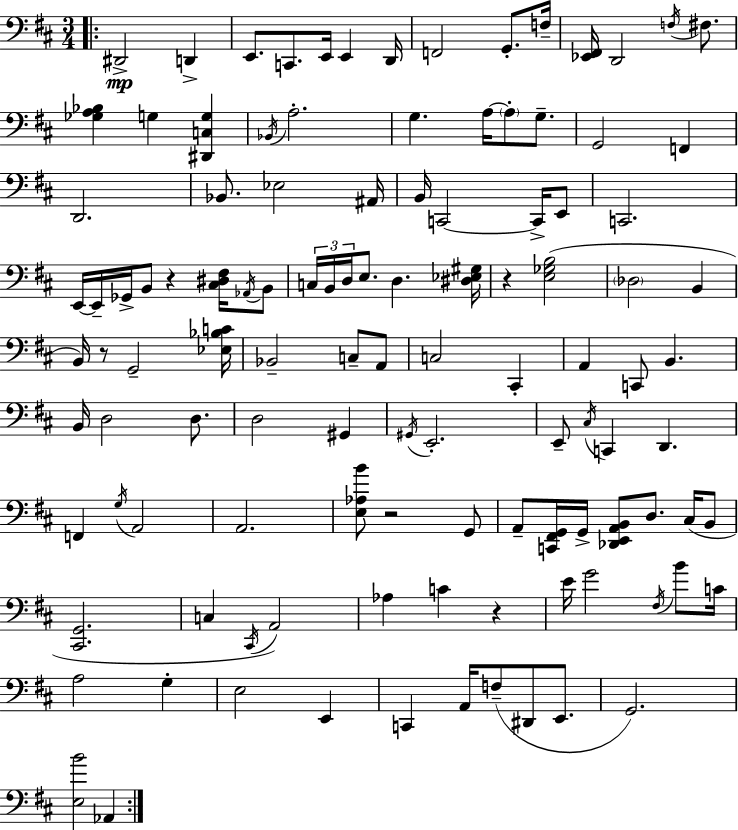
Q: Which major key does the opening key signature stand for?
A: D major